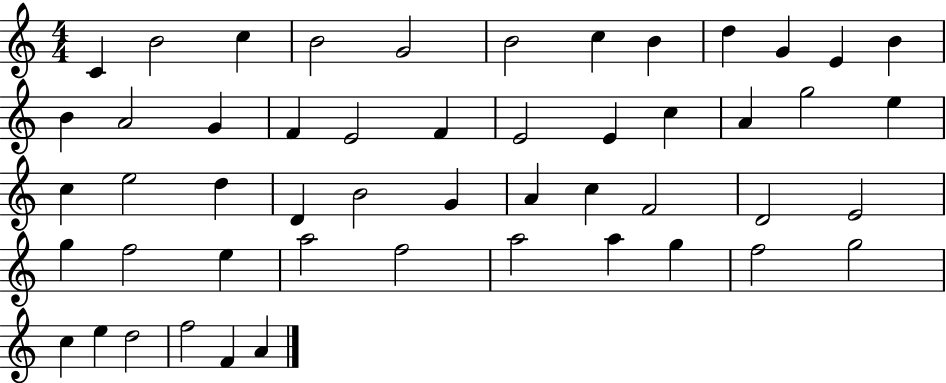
C4/q B4/h C5/q B4/h G4/h B4/h C5/q B4/q D5/q G4/q E4/q B4/q B4/q A4/h G4/q F4/q E4/h F4/q E4/h E4/q C5/q A4/q G5/h E5/q C5/q E5/h D5/q D4/q B4/h G4/q A4/q C5/q F4/h D4/h E4/h G5/q F5/h E5/q A5/h F5/h A5/h A5/q G5/q F5/h G5/h C5/q E5/q D5/h F5/h F4/q A4/q